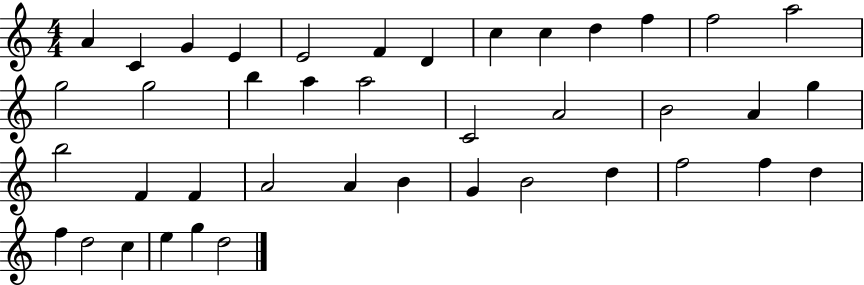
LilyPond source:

{
  \clef treble
  \numericTimeSignature
  \time 4/4
  \key c \major
  a'4 c'4 g'4 e'4 | e'2 f'4 d'4 | c''4 c''4 d''4 f''4 | f''2 a''2 | \break g''2 g''2 | b''4 a''4 a''2 | c'2 a'2 | b'2 a'4 g''4 | \break b''2 f'4 f'4 | a'2 a'4 b'4 | g'4 b'2 d''4 | f''2 f''4 d''4 | \break f''4 d''2 c''4 | e''4 g''4 d''2 | \bar "|."
}